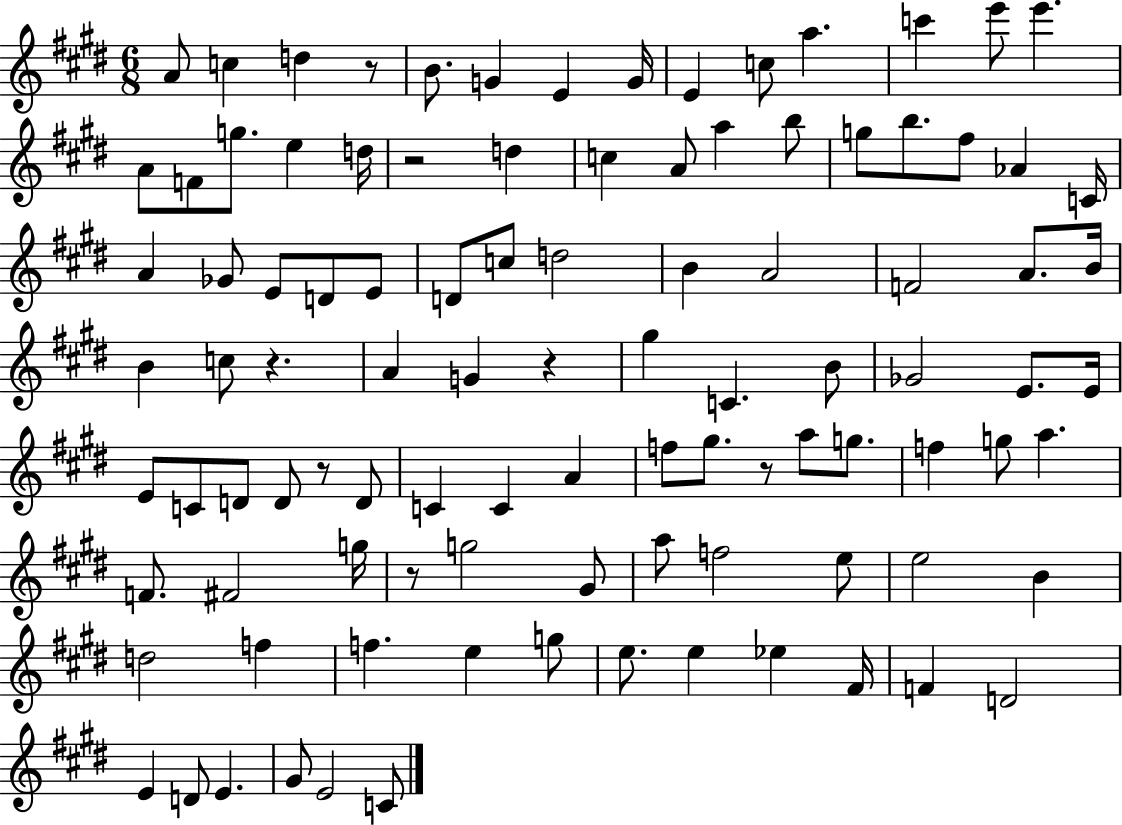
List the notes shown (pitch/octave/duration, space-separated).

A4/e C5/q D5/q R/e B4/e. G4/q E4/q G4/s E4/q C5/e A5/q. C6/q E6/e E6/q. A4/e F4/e G5/e. E5/q D5/s R/h D5/q C5/q A4/e A5/q B5/e G5/e B5/e. F#5/e Ab4/q C4/s A4/q Gb4/e E4/e D4/e E4/e D4/e C5/e D5/h B4/q A4/h F4/h A4/e. B4/s B4/q C5/e R/q. A4/q G4/q R/q G#5/q C4/q. B4/e Gb4/h E4/e. E4/s E4/e C4/e D4/e D4/e R/e D4/e C4/q C4/q A4/q F5/e G#5/e. R/e A5/e G5/e. F5/q G5/e A5/q. F4/e. F#4/h G5/s R/e G5/h G#4/e A5/e F5/h E5/e E5/h B4/q D5/h F5/q F5/q. E5/q G5/e E5/e. E5/q Eb5/q F#4/s F4/q D4/h E4/q D4/e E4/q. G#4/e E4/h C4/e